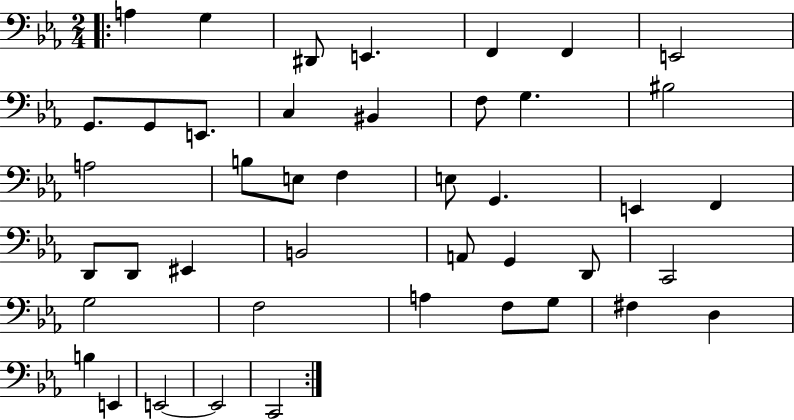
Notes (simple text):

A3/q G3/q D#2/e E2/q. F2/q F2/q E2/h G2/e. G2/e E2/e. C3/q B#2/q F3/e G3/q. B#3/h A3/h B3/e E3/e F3/q E3/e G2/q. E2/q F2/q D2/e D2/e E#2/q B2/h A2/e G2/q D2/e C2/h G3/h F3/h A3/q F3/e G3/e F#3/q D3/q B3/q E2/q E2/h E2/h C2/h